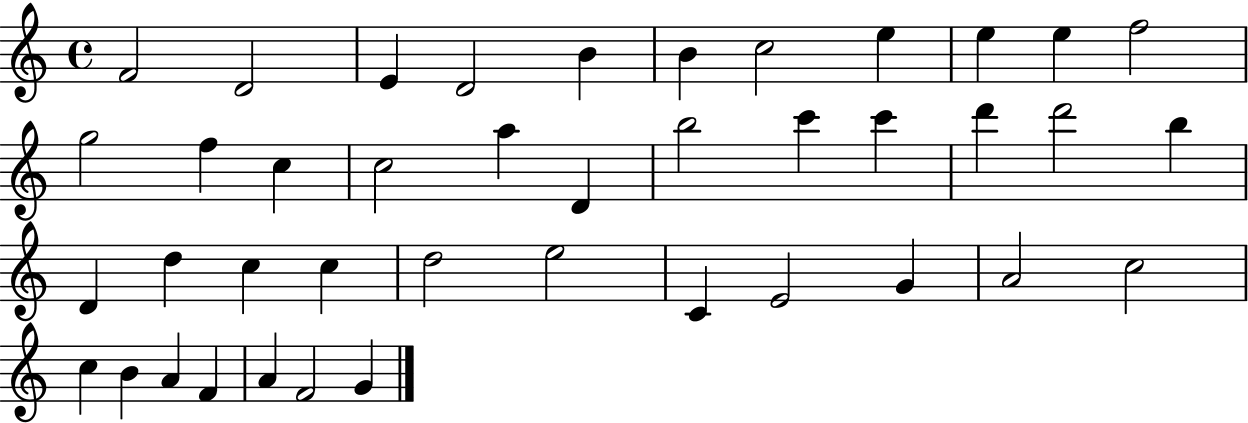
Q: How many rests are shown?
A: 0